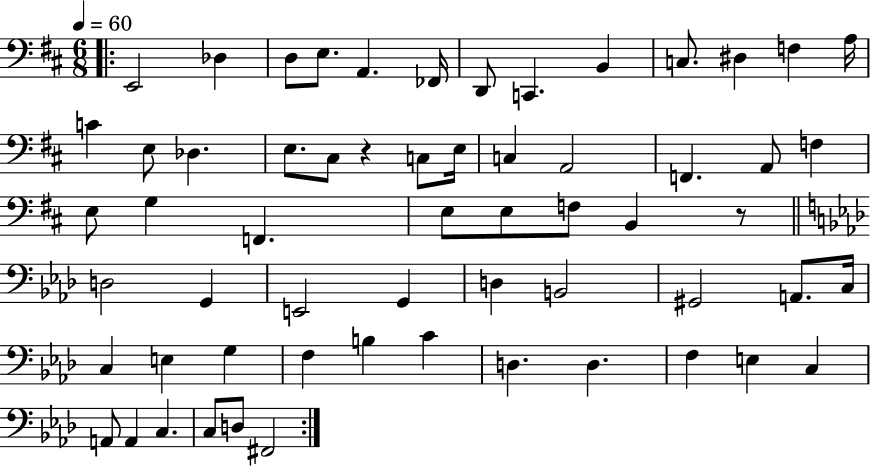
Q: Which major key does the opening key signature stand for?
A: D major